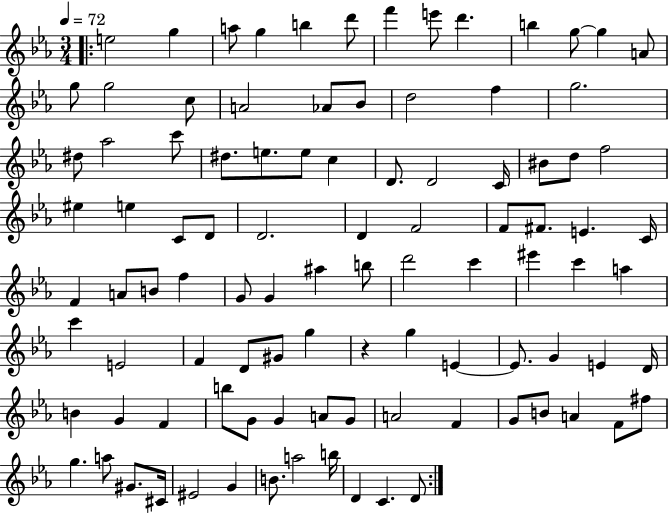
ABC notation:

X:1
T:
M:3/4
L:1/8
Q:1/4=72
K:Eb
|: =e4 g2 | =a g2 =b2 d' | f'2 =e' d'3 | =b2 g- g2 =A |
g g4 c | =A4 _A B | d4 f2 | g6 |
^d a4 c' | ^d3/2 =e3/2 =e c2 | D3/2 D4 C/2 | ^B d f4 |
^e2 =e2 C D | D6 | D2 F4 | F ^F3/2 =E3 C/2 |
F2 =A =B f2 | G G2 ^a2 =b | d'4 c'2 | ^e'2 c'2 =a2 |
c'2 =E4 | F2 D ^G =g2 | z2 g2 =E2- | =E3/2 G2 =E2 D/2 |
=B2 G2 F2 | =b G G2 =A G | =A4 F2 | G =B =A2 F ^f |
g3 =a ^G3/2 ^C/2 | ^E4 G2 | =B3/2 =a4 =b/2 | D2 C3 D :|